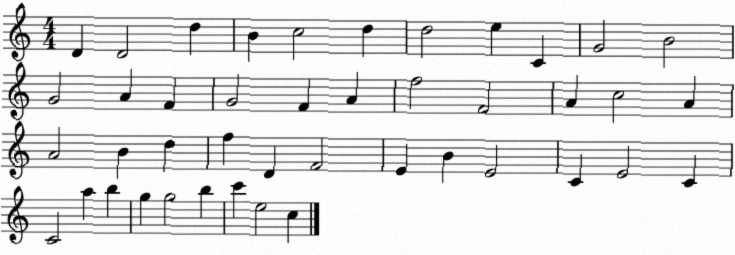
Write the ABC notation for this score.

X:1
T:
M:4/4
L:1/8
K:C
D2 D4 d2 | B2 c4 d2 | d4 e2 C2 | G4 B4 |
G4 A2 F2 | G4 F2 A2 | f4 F4 | A2 c4 A2 |
A4 B2 d2 | f2 D2 F4 | E2 B2 E4 | C2 E4 C2 |
C4 a2 b2 | g2 g4 b2 | c'2 e4 c2 |]